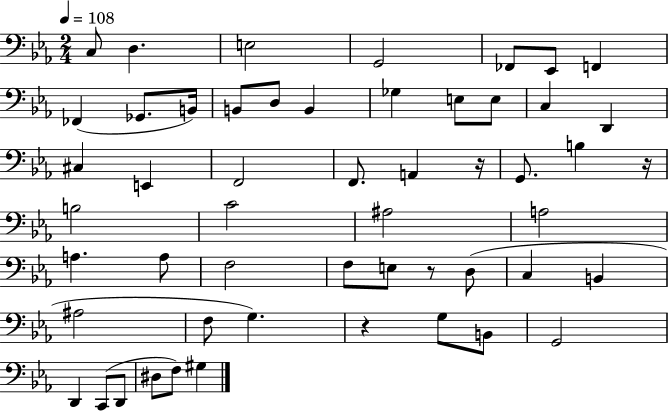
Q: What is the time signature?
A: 2/4